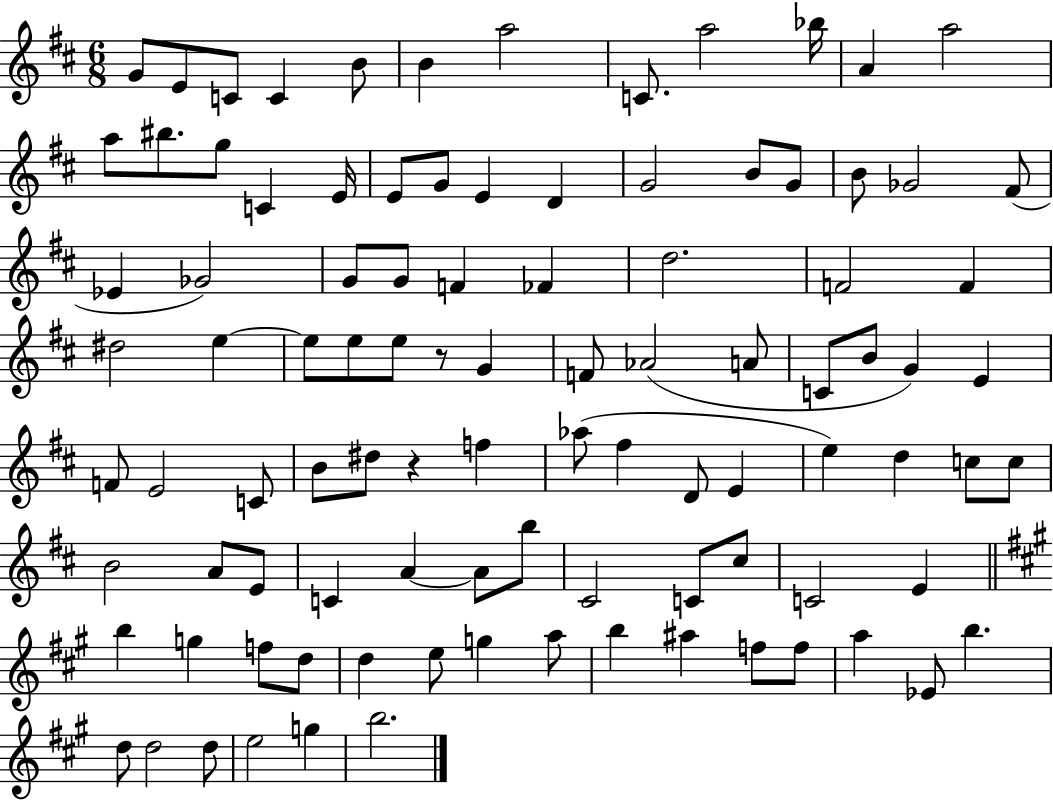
{
  \clef treble
  \numericTimeSignature
  \time 6/8
  \key d \major
  g'8 e'8 c'8 c'4 b'8 | b'4 a''2 | c'8. a''2 bes''16 | a'4 a''2 | \break a''8 bis''8. g''8 c'4 e'16 | e'8 g'8 e'4 d'4 | g'2 b'8 g'8 | b'8 ges'2 fis'8( | \break ees'4 ges'2) | g'8 g'8 f'4 fes'4 | d''2. | f'2 f'4 | \break dis''2 e''4~ | e''8 e''8 e''8 r8 g'4 | f'8 aes'2( a'8 | c'8 b'8 g'4) e'4 | \break f'8 e'2 c'8 | b'8 dis''8 r4 f''4 | aes''8( fis''4 d'8 e'4 | e''4) d''4 c''8 c''8 | \break b'2 a'8 e'8 | c'4 a'4~ a'8 b''8 | cis'2 c'8 cis''8 | c'2 e'4 | \break \bar "||" \break \key a \major b''4 g''4 f''8 d''8 | d''4 e''8 g''4 a''8 | b''4 ais''4 f''8 f''8 | a''4 ees'8 b''4. | \break d''8 d''2 d''8 | e''2 g''4 | b''2. | \bar "|."
}